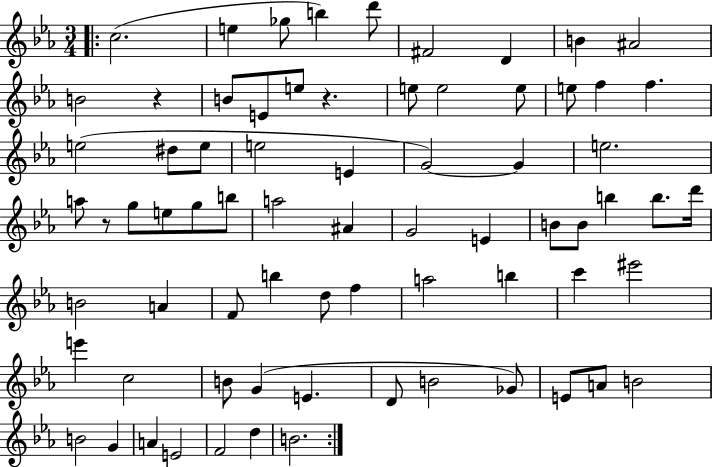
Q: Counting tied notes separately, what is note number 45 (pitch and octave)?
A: B5